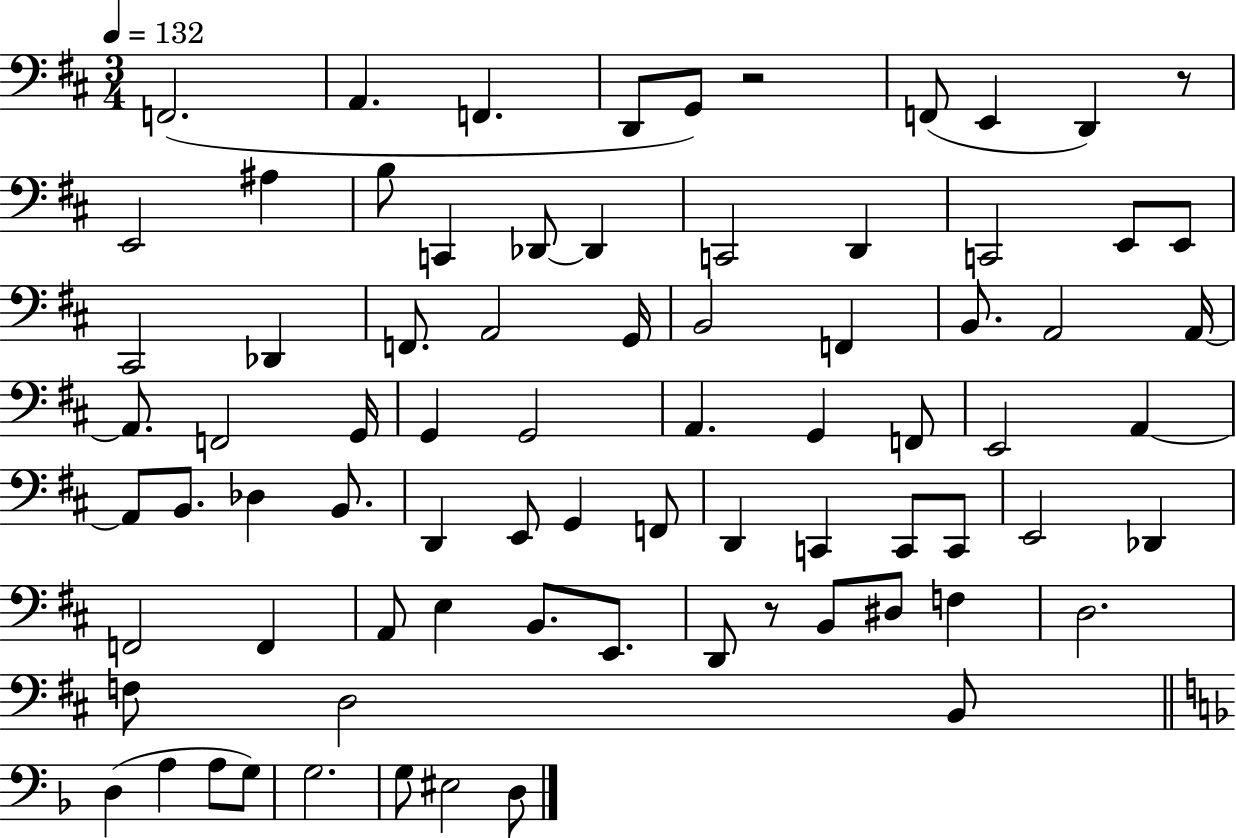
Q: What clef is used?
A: bass